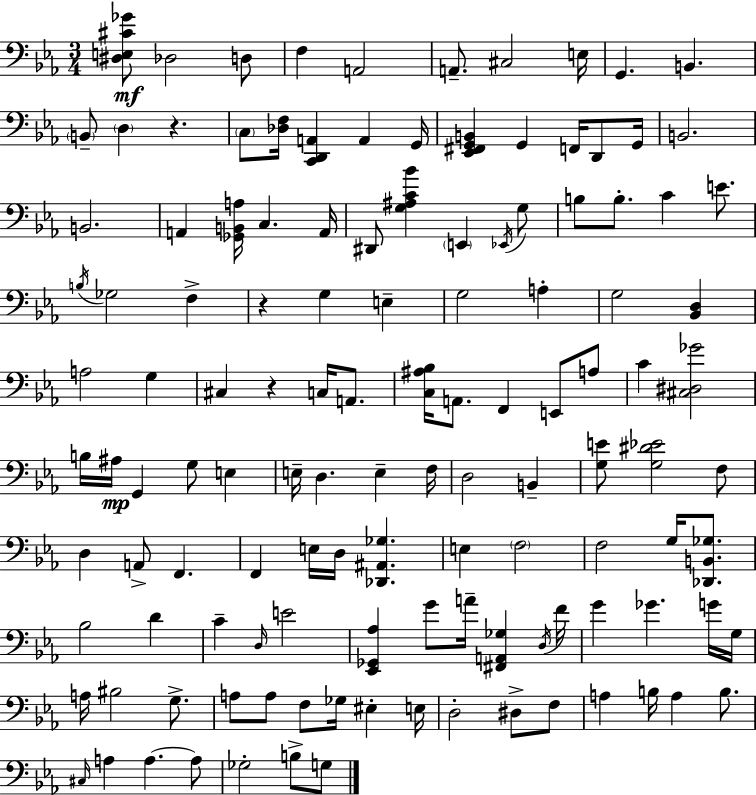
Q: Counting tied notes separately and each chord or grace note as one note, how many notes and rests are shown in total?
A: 125